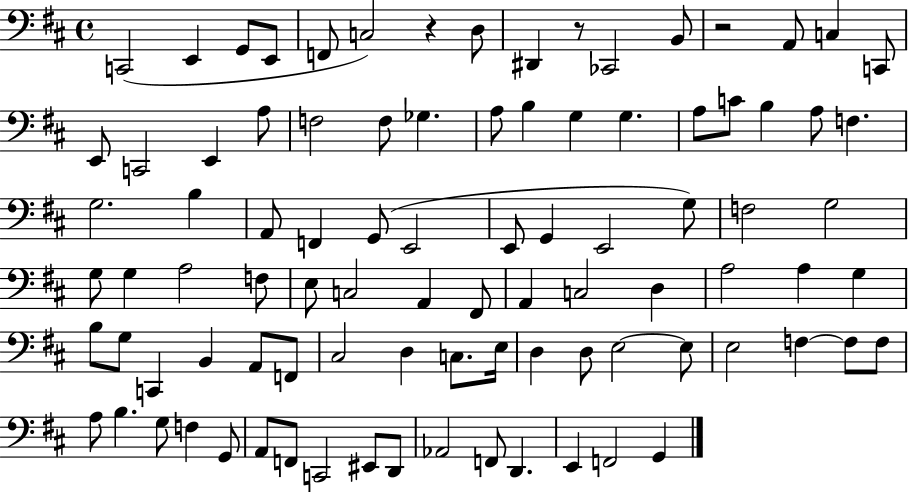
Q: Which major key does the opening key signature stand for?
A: D major